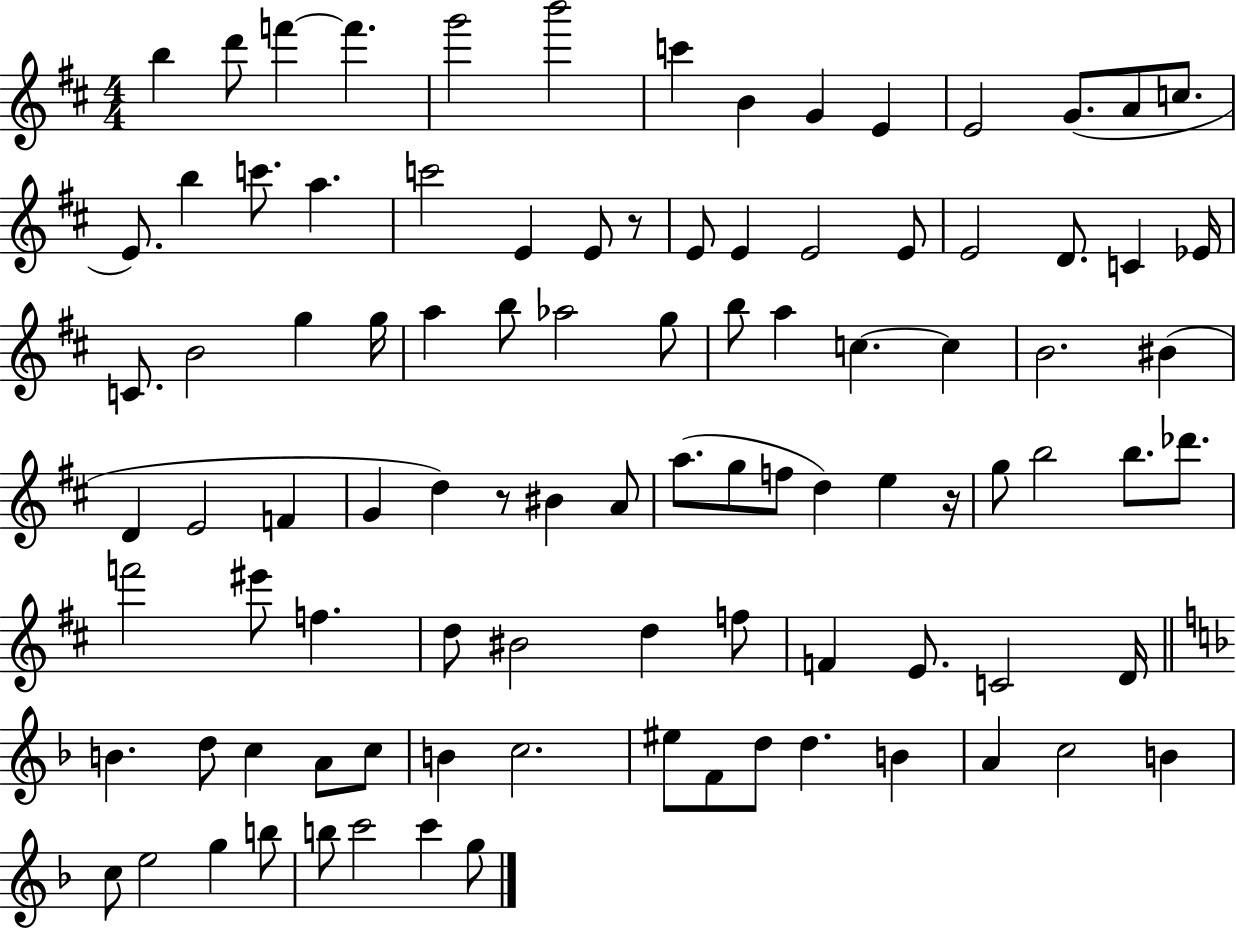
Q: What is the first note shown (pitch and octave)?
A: B5